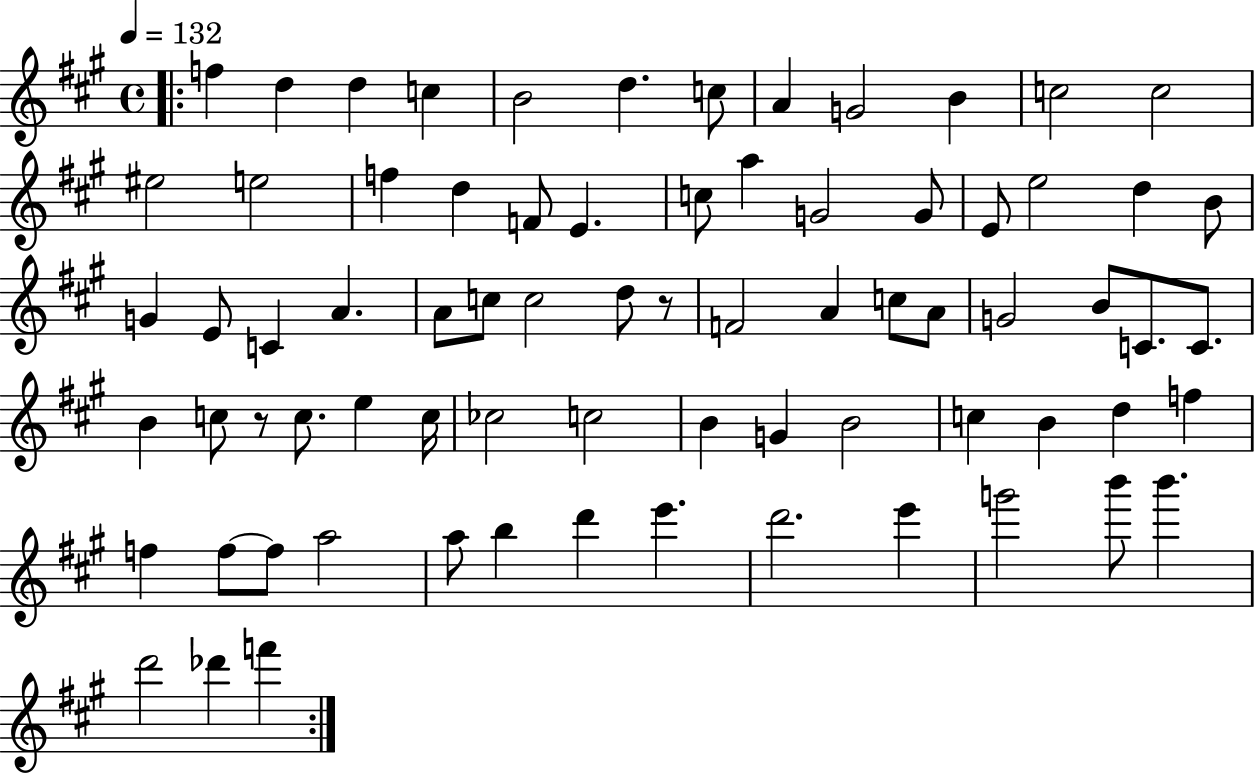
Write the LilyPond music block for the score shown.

{
  \clef treble
  \time 4/4
  \defaultTimeSignature
  \key a \major
  \tempo 4 = 132
  \repeat volta 2 { \bar ".|:" f''4 d''4 d''4 c''4 | b'2 d''4. c''8 | a'4 g'2 b'4 | c''2 c''2 | \break eis''2 e''2 | f''4 d''4 f'8 e'4. | c''8 a''4 g'2 g'8 | e'8 e''2 d''4 b'8 | \break g'4 e'8 c'4 a'4. | a'8 c''8 c''2 d''8 r8 | f'2 a'4 c''8 a'8 | g'2 b'8 c'8. c'8. | \break b'4 c''8 r8 c''8. e''4 c''16 | ces''2 c''2 | b'4 g'4 b'2 | c''4 b'4 d''4 f''4 | \break f''4 f''8~ f''8 a''2 | a''8 b''4 d'''4 e'''4. | d'''2. e'''4 | g'''2 b'''8 b'''4. | \break d'''2 des'''4 f'''4 | }
}